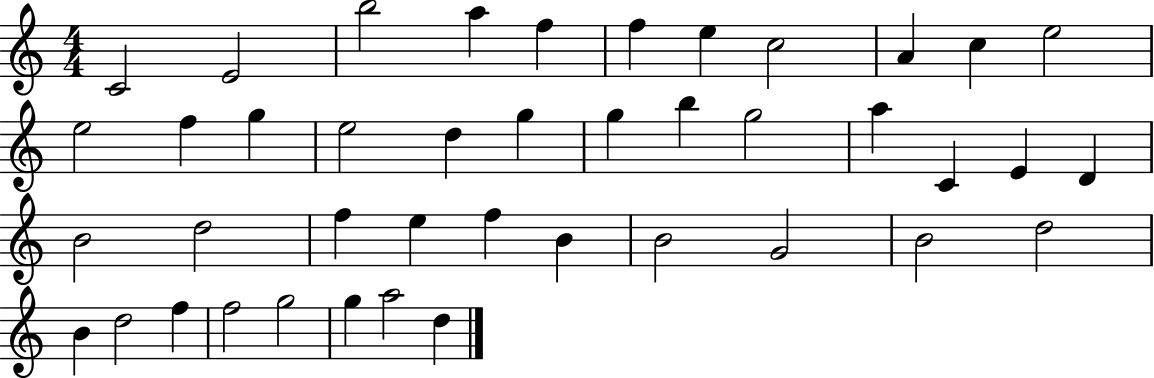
X:1
T:
M:4/4
L:1/8
K:C
C4 E4 | b4 a2 f2 | f2 e2 c4 | A2 c2 e4 |
e4 f2 g2 | e4 d2 g2 | g2 b2 g4 | a2 C2 E2 D2 |
B4 d4 | f2 e2 f2 B2 | B4 G4 | B4 d4 |
B2 d4 f2 | f4 g4 | g2 a4 d2 |]